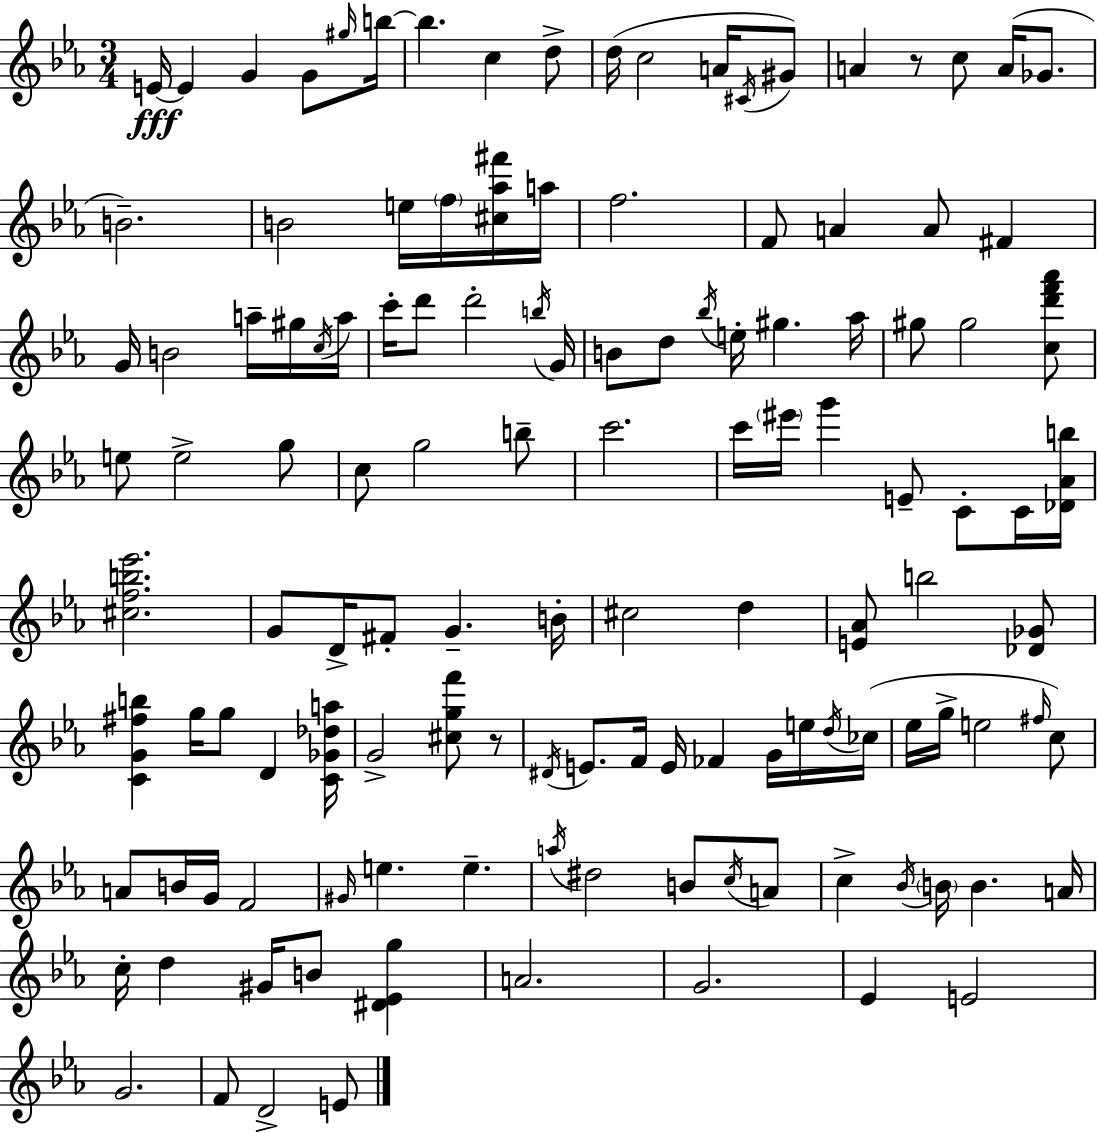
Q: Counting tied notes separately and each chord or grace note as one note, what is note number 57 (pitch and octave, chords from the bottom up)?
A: C6